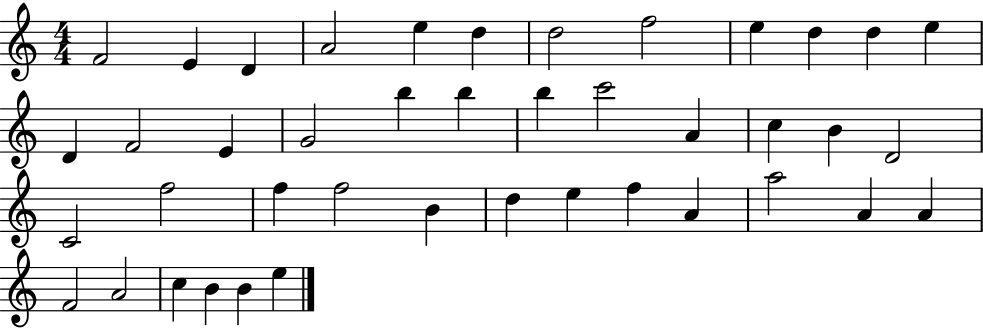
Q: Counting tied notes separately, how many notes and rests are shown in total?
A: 42